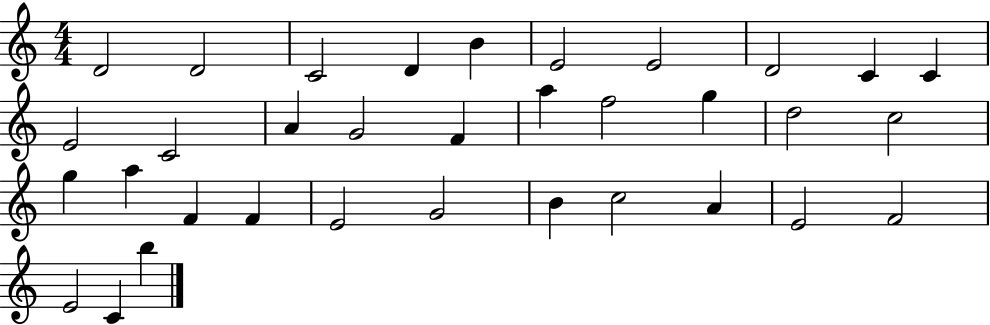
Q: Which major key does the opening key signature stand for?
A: C major